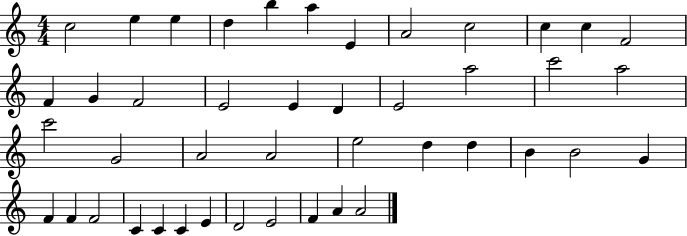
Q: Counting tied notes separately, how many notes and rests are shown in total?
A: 44